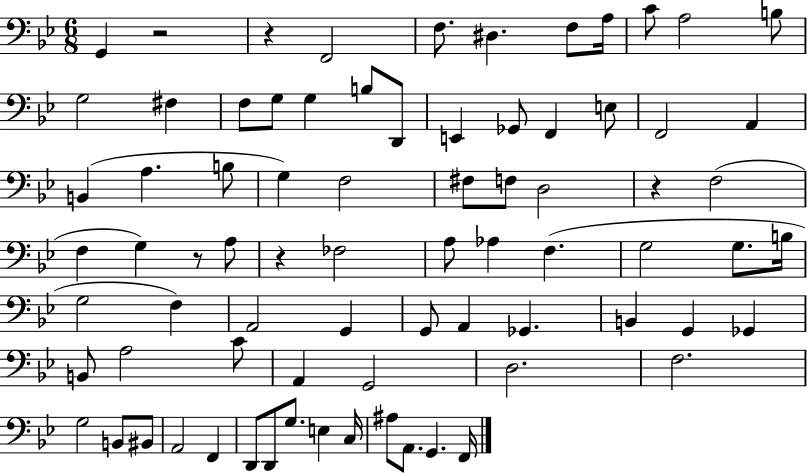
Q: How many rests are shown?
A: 5